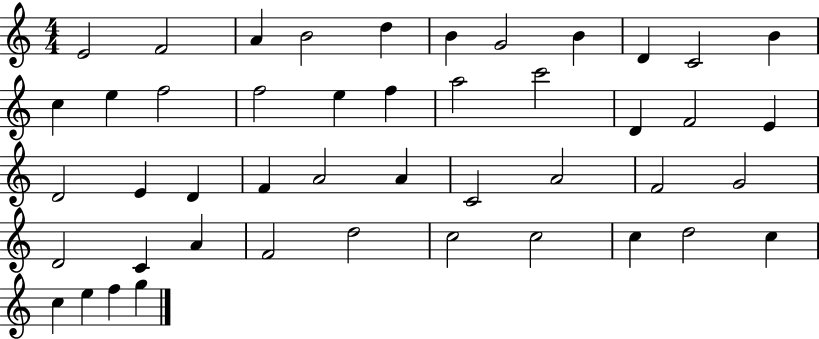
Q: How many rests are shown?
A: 0